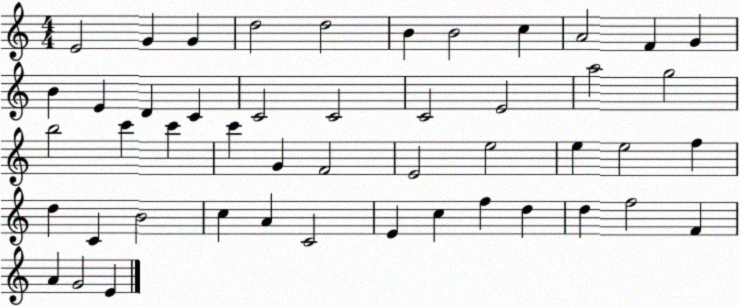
X:1
T:
M:4/4
L:1/8
K:C
E4 G2 G2 | d4 d4 | B2 B4 c2 | A4 F2 G2 |
B2 E2 D2 C2 | C4 C4 | C4 E4 | a4 g4 |
b4 c'2 c'2 | c'2 G2 F4 | E4 e4 | e2 e4 f2 |
d2 C2 B4 | c2 A2 C4 | E2 c2 f2 d2 | d2 f4 F2 |
A2 G4 E2 |]